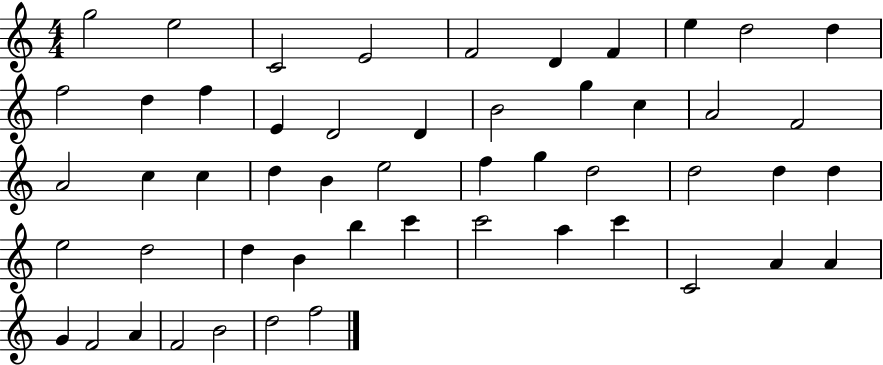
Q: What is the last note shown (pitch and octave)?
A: F5